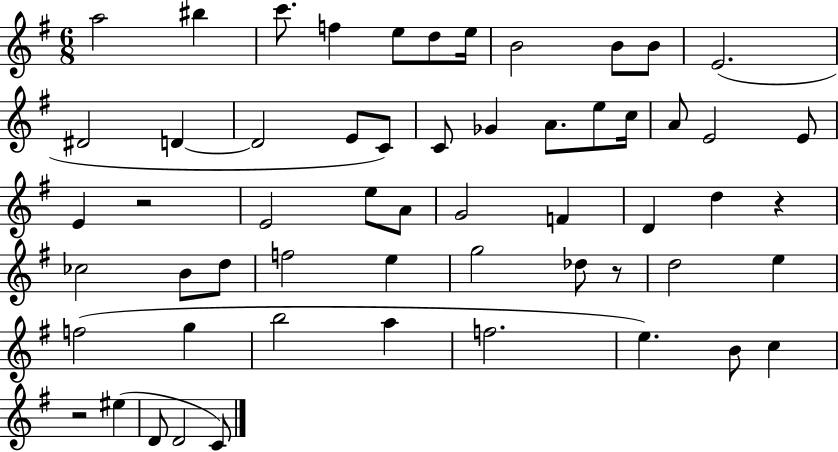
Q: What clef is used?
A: treble